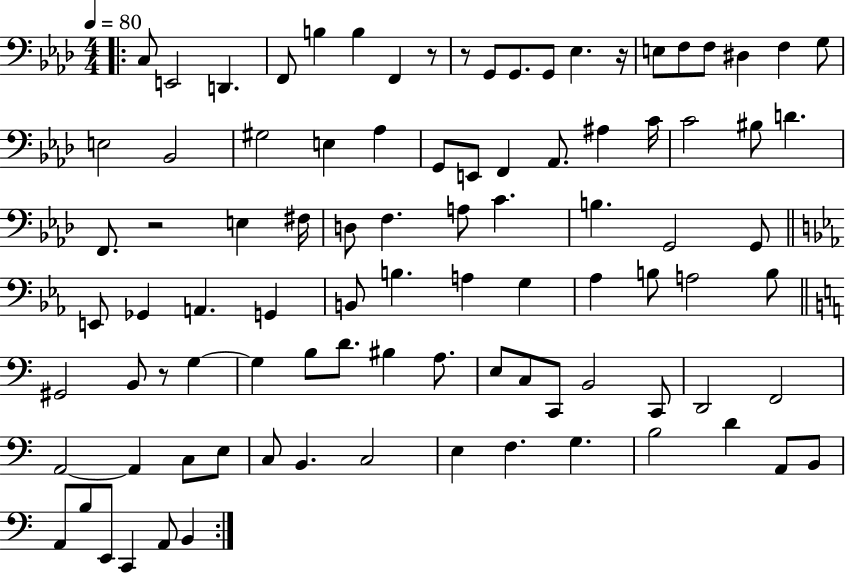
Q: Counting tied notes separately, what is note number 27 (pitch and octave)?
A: A#3